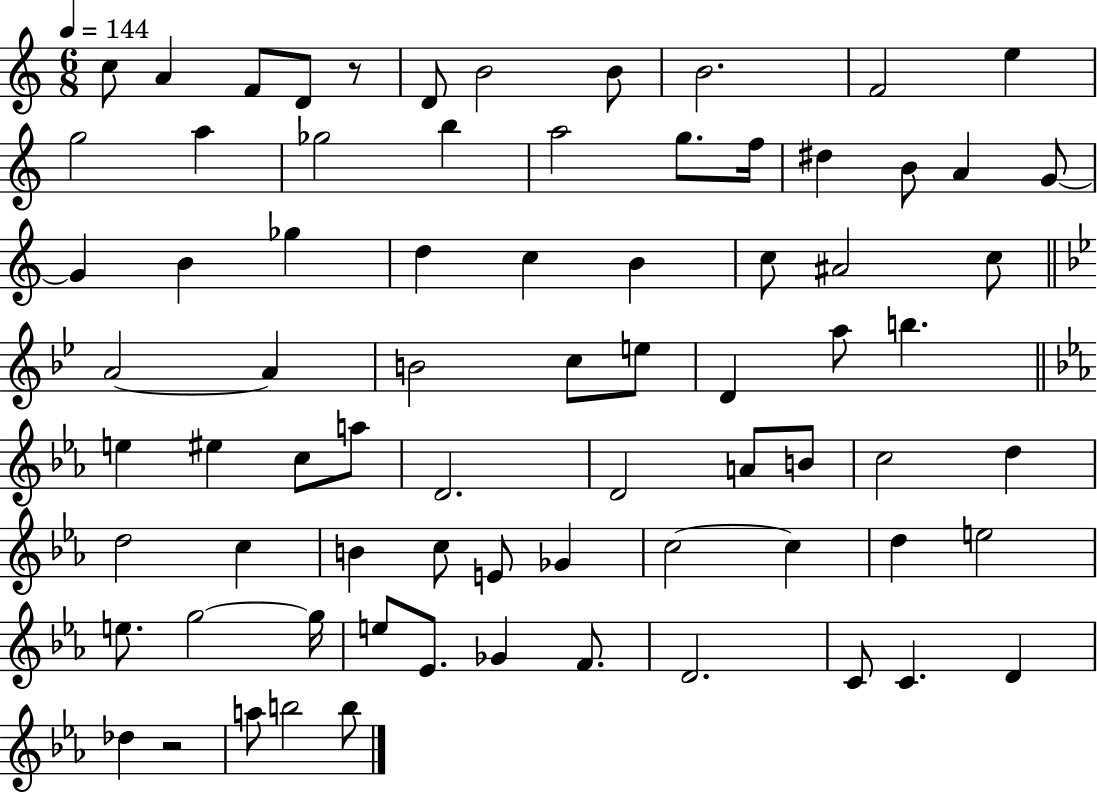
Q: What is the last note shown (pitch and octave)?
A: B5